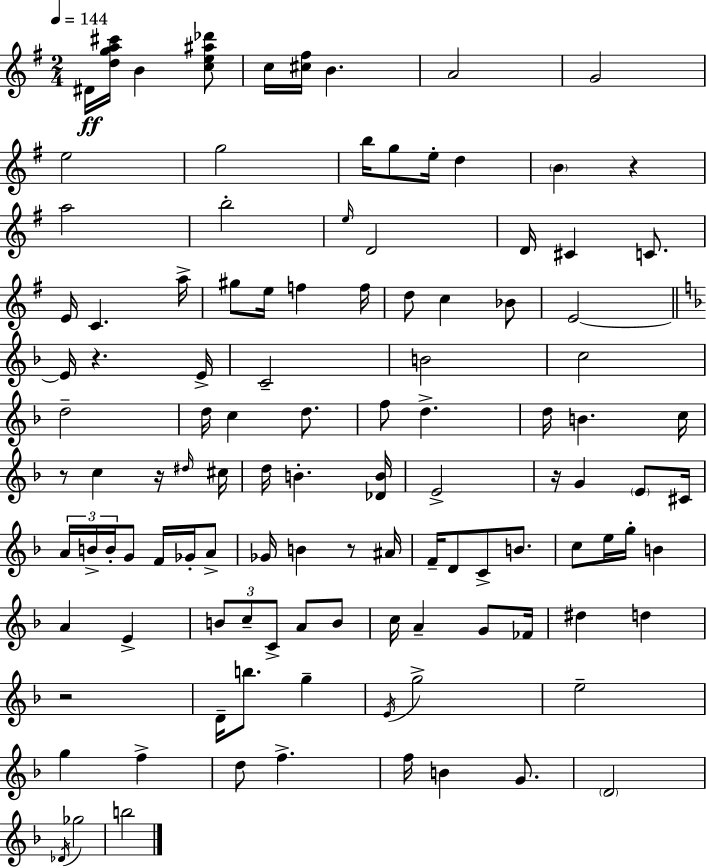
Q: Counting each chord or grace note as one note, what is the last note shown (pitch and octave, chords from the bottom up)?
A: B5